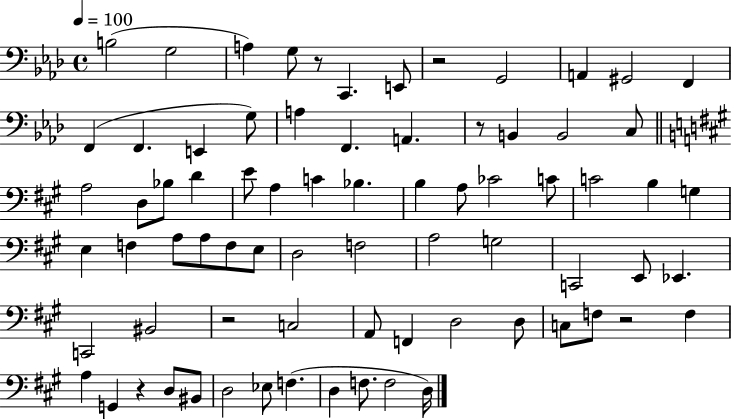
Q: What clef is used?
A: bass